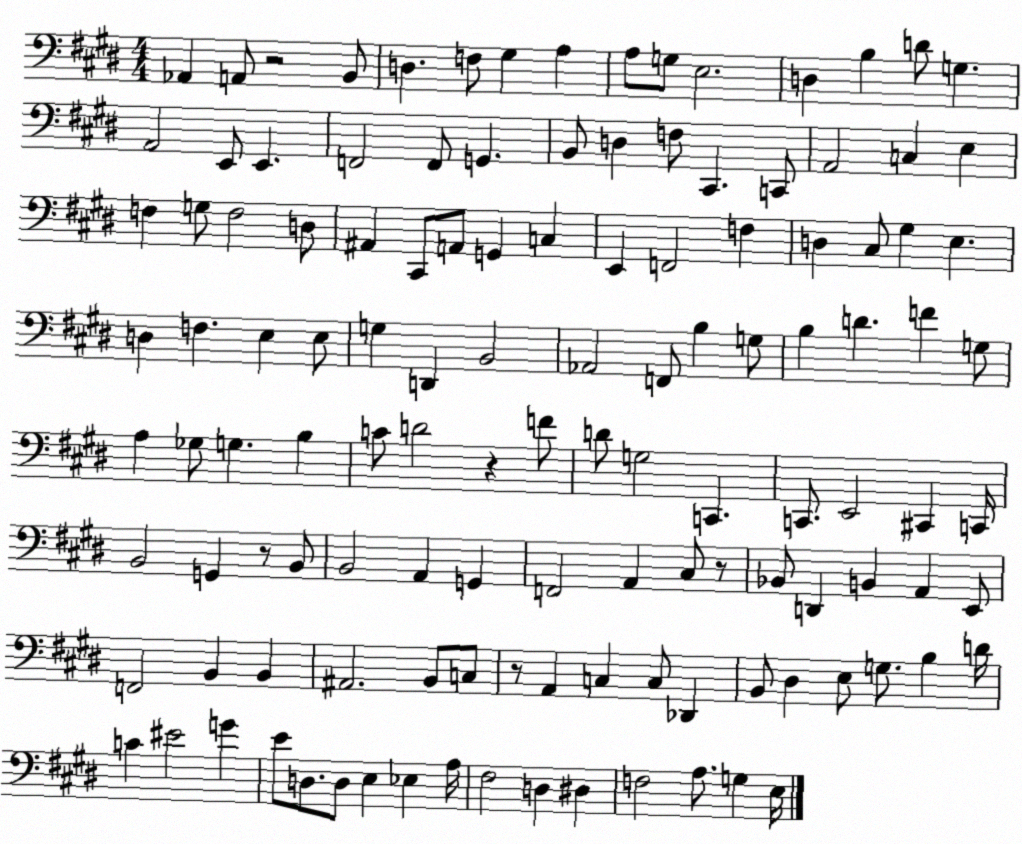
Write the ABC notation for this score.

X:1
T:
M:4/4
L:1/8
K:E clef=bass
_A,,2 =A,, z4 B,, | =D,3 =F, G,2 A,2 | A, =G, E,6 | =D,2 B,2 =D =G,3 |
A,,4 E,, E,,3 | =F,,4 =F,, =G,,3 | B,, =D,2 =F, C,,3 =C,, | A,,4 =C,2 E,2 |
=F,2 =G, =F,4 =D, | ^A,,2 C,, =A,, =G,,2 =C,2 | E,,2 =F,,4 =F,2 | =D,2 C, G,2 E,3 |
=D,2 =F,3 E,2 E, | =G,2 =D,,2 B,,4 | _A,,4 =F,, B,2 =G, | B,2 =D3 =F2 =G, |
A,2 _G, =G,3 B,2 | =C =D4 z2 =F | =D =G,4 =C,,3 | =C,,3/2 E,,4 ^C,,2 =C,,/2 |
B,,4 =G,,2 z B,, | B,,4 A,,2 =G,,2 | =F,,4 A,,2 C, z | _B,, =D,,2 =B,,2 A,,2 E,, |
=F,,4 B,,2 B,,2 | ^A,,6 B,, =C, | z A,,2 =C,2 =C, _D,,2 | B,, D,2 E, =G,3/2 B,2 =D/2 |
=C2 ^E4 =G2 | E =D,3/2 =D, E,2 _E,2 A,/2 | F,4 =D,2 ^D,2 | =F,4 A,3/2 =G,2 E,/2 |]